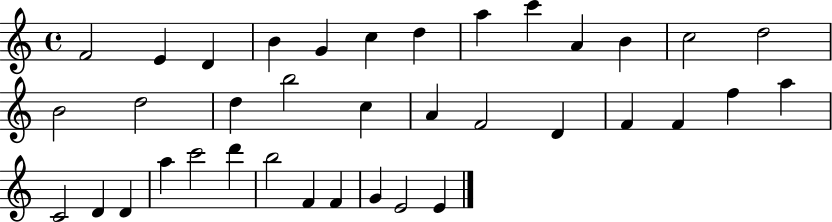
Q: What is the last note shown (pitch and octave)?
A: E4